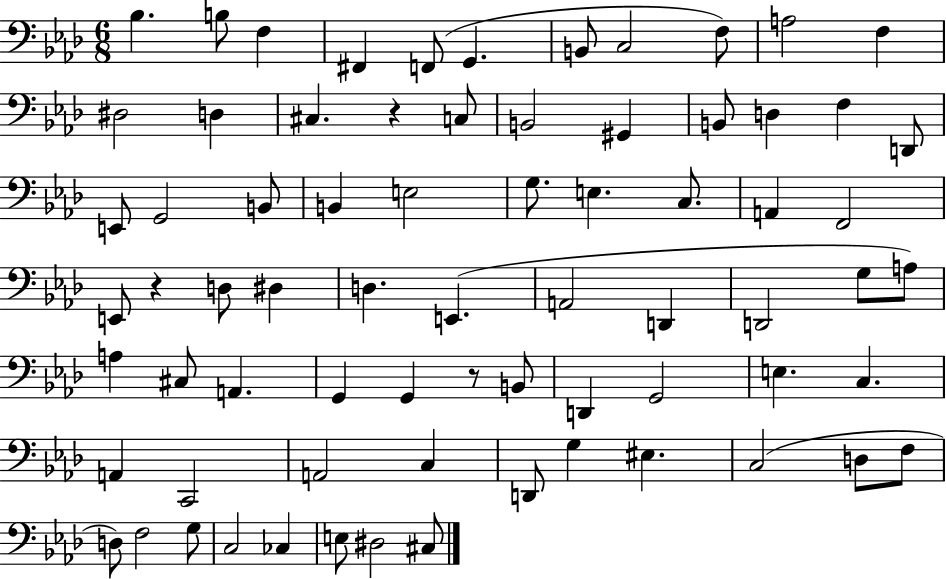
Bb3/q. B3/e F3/q F#2/q F2/e G2/q. B2/e C3/h F3/e A3/h F3/q D#3/h D3/q C#3/q. R/q C3/e B2/h G#2/q B2/e D3/q F3/q D2/e E2/e G2/h B2/e B2/q E3/h G3/e. E3/q. C3/e. A2/q F2/h E2/e R/q D3/e D#3/q D3/q. E2/q. A2/h D2/q D2/h G3/e A3/e A3/q C#3/e A2/q. G2/q G2/q R/e B2/e D2/q G2/h E3/q. C3/q. A2/q C2/h A2/h C3/q D2/e G3/q E#3/q. C3/h D3/e F3/e D3/e F3/h G3/e C3/h Cb3/q E3/e D#3/h C#3/e